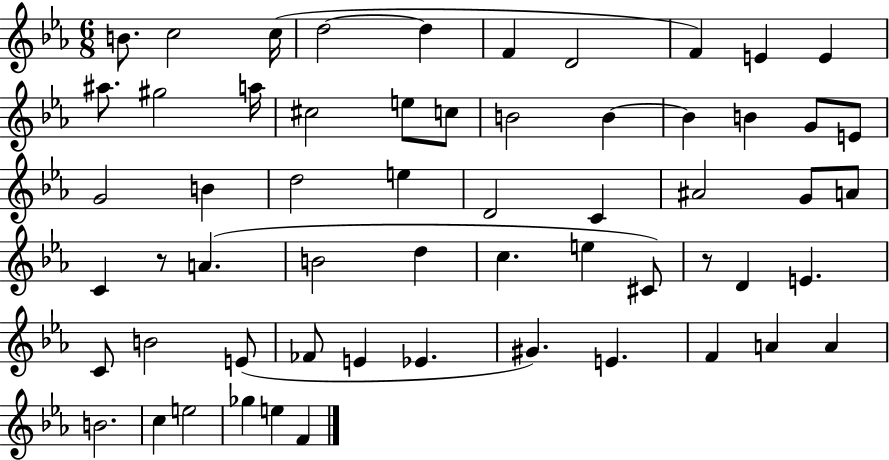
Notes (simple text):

B4/e. C5/h C5/s D5/h D5/q F4/q D4/h F4/q E4/q E4/q A#5/e. G#5/h A5/s C#5/h E5/e C5/e B4/h B4/q B4/q B4/q G4/e E4/e G4/h B4/q D5/h E5/q D4/h C4/q A#4/h G4/e A4/e C4/q R/e A4/q. B4/h D5/q C5/q. E5/q C#4/e R/e D4/q E4/q. C4/e B4/h E4/e Fb4/e E4/q Eb4/q. G#4/q. E4/q. F4/q A4/q A4/q B4/h. C5/q E5/h Gb5/q E5/q F4/q